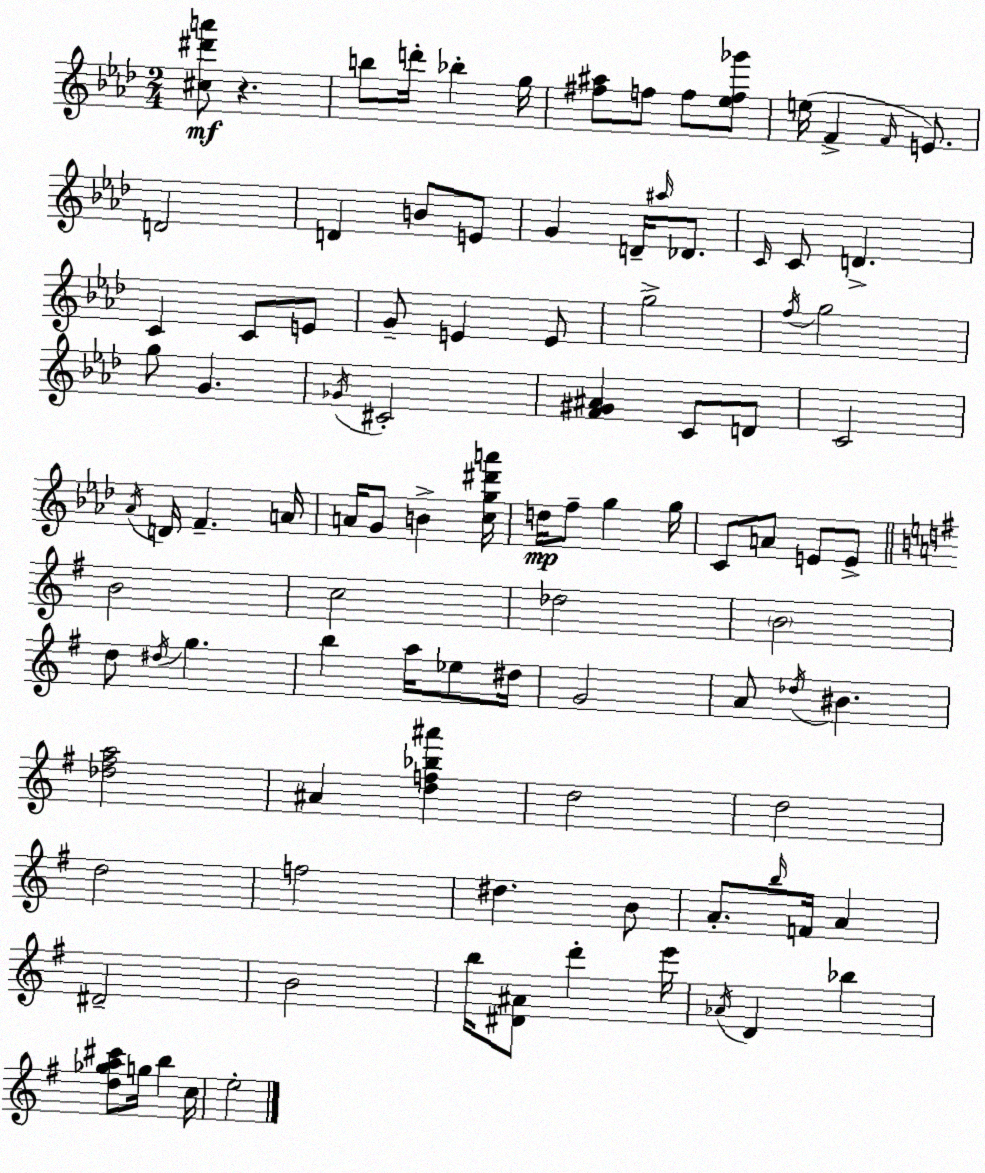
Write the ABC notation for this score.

X:1
T:
M:2/4
L:1/8
K:Ab
!mf![^c^d'=a'] z3 | =b .=d'/2 ._b2 g/2 | [^f^a] =f =f [e=f_g'] | (=e/2 !accent!F2 {F/2} =E3/2) |
=D4 | =D2 =B =E | G2 !tenuto!=D/2 {^a/2} _D3/2 | {C/2} C !accent!=D3 |
C2 C =E | !tenuto!G =E2 =E | !accent!g4 | {/f/2} g4 |
g G3 | {/_G/2} .^C4 | [F^G^A]2 C =D | C4 |
{/A/2} =D/2 !tenuto!F3 =A/2 | =A/2 G !accent!=B2 [cg^d'=a']/2 | !mp!=d/2 !tenuto!f g2 g/2 | C =A =E !accent!=E ||
K:G
B4 | c4 | _d4 | B4 |
d {/^d/2} g3 | b2 a/2 _e ^d/2 | G4 | A {/_d/2} ^B3 |
[_dfa]4 | ^A2 [d=f_b^a']2 | d4 | d4 |
d4 | =f4 | ^d3 B | .A3/2 {b/2} =F/2 A2 |
!tenuto!^D4 | B4 | b/2 [^D^A] .=d'2 e'/2 | {/_A/2} D2 _b2 |
[d_ga^c'] =g/2 b2 =c/2 | .e4 |]